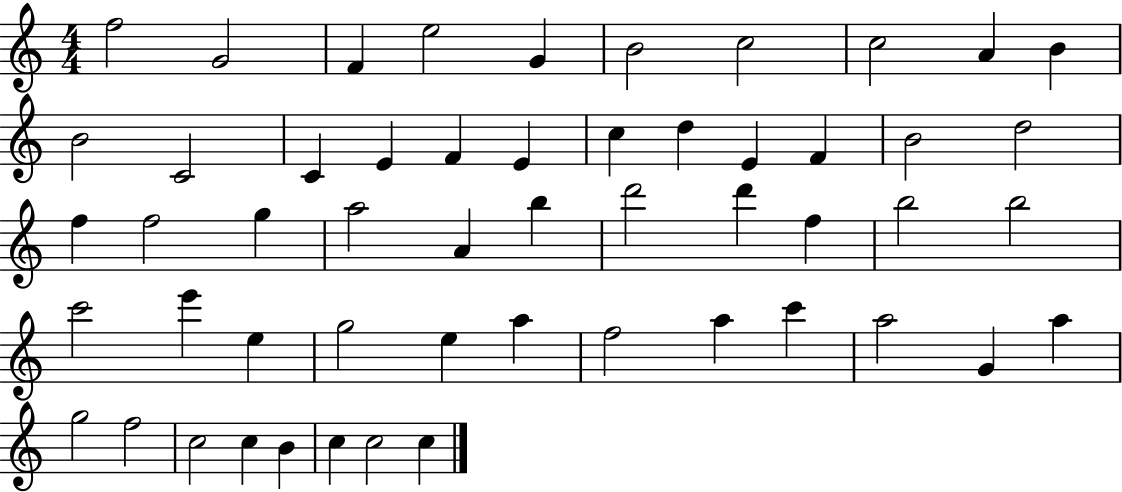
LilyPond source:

{
  \clef treble
  \numericTimeSignature
  \time 4/4
  \key c \major
  f''2 g'2 | f'4 e''2 g'4 | b'2 c''2 | c''2 a'4 b'4 | \break b'2 c'2 | c'4 e'4 f'4 e'4 | c''4 d''4 e'4 f'4 | b'2 d''2 | \break f''4 f''2 g''4 | a''2 a'4 b''4 | d'''2 d'''4 f''4 | b''2 b''2 | \break c'''2 e'''4 e''4 | g''2 e''4 a''4 | f''2 a''4 c'''4 | a''2 g'4 a''4 | \break g''2 f''2 | c''2 c''4 b'4 | c''4 c''2 c''4 | \bar "|."
}